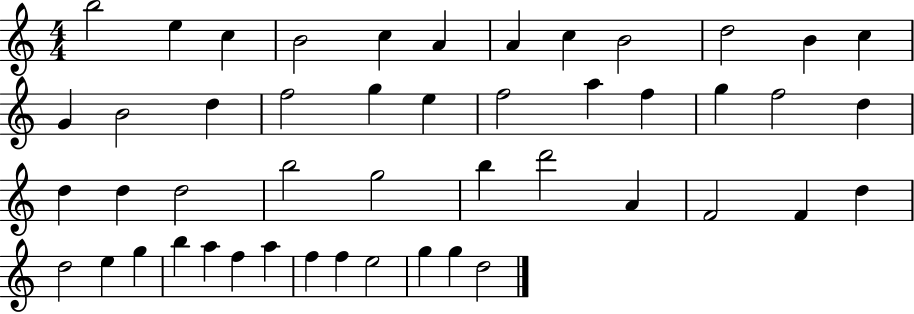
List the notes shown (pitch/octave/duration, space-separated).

B5/h E5/q C5/q B4/h C5/q A4/q A4/q C5/q B4/h D5/h B4/q C5/q G4/q B4/h D5/q F5/h G5/q E5/q F5/h A5/q F5/q G5/q F5/h D5/q D5/q D5/q D5/h B5/h G5/h B5/q D6/h A4/q F4/h F4/q D5/q D5/h E5/q G5/q B5/q A5/q F5/q A5/q F5/q F5/q E5/h G5/q G5/q D5/h